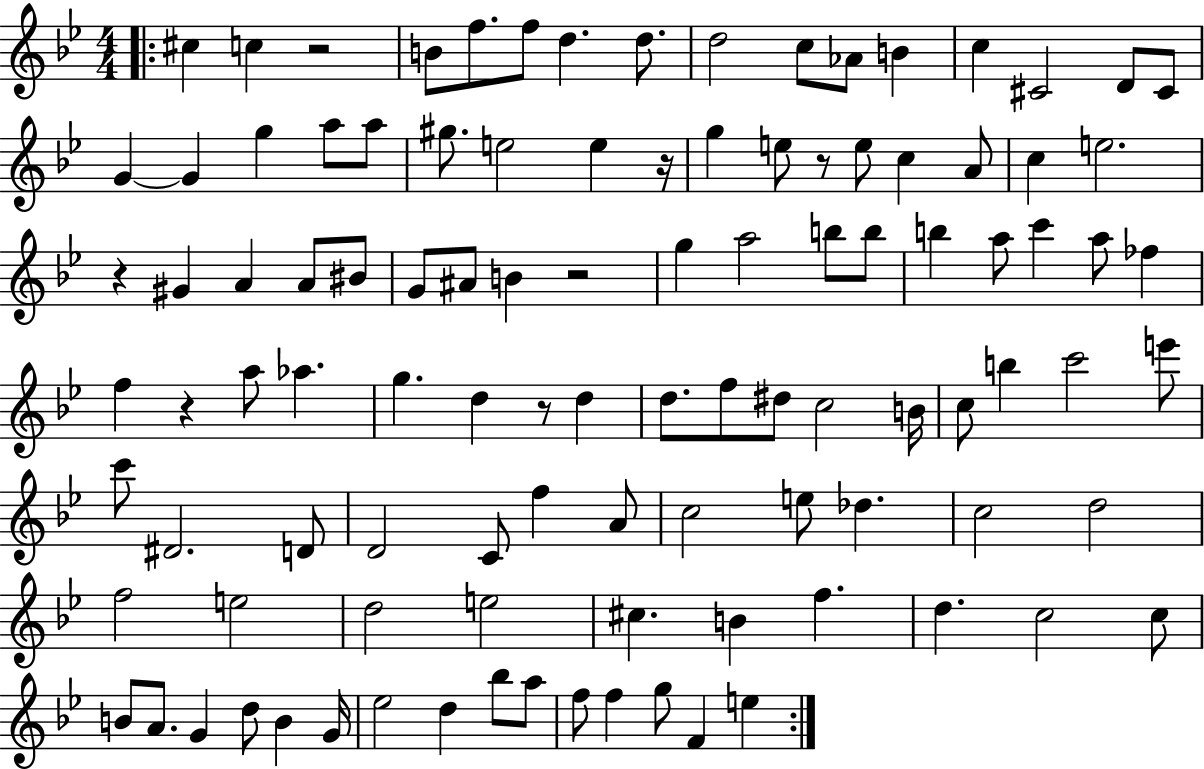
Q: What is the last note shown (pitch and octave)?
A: E5